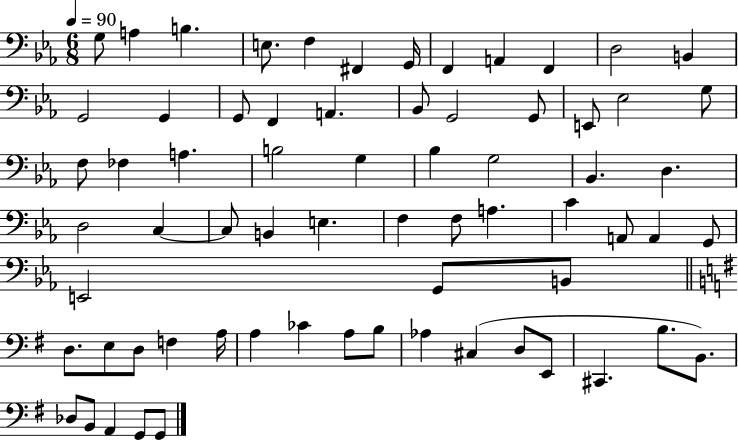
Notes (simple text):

G3/e A3/q B3/q. E3/e. F3/q F#2/q G2/s F2/q A2/q F2/q D3/h B2/q G2/h G2/q G2/e F2/q A2/q. Bb2/e G2/h G2/e E2/e Eb3/h G3/e F3/e Fb3/q A3/q. B3/h G3/q Bb3/q G3/h Bb2/q. D3/q. D3/h C3/q C3/e B2/q E3/q. F3/q F3/e A3/q. C4/q A2/e A2/q G2/e E2/h G2/e B2/e D3/e. E3/e D3/e F3/q A3/s A3/q Cb4/q A3/e B3/e Ab3/q C#3/q D3/e E2/e C#2/q. B3/e. B2/e. Db3/e B2/e A2/q G2/e G2/e